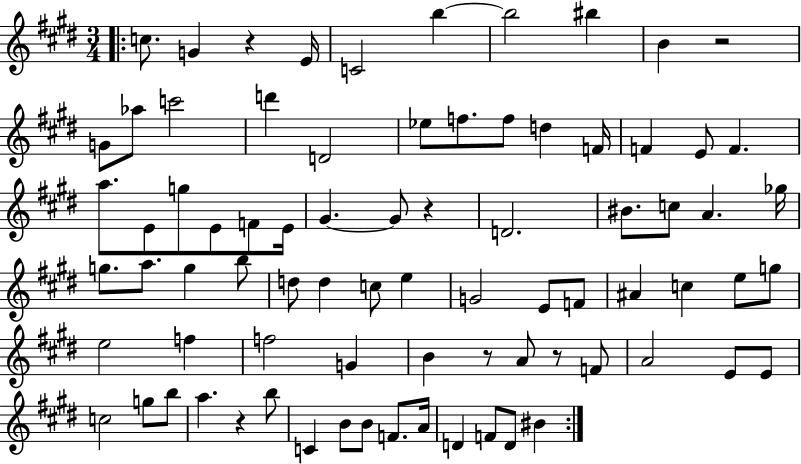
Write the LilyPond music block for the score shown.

{
  \clef treble
  \numericTimeSignature
  \time 3/4
  \key e \major
  \repeat volta 2 { \bar ".|:" c''8. g'4 r4 e'16 | c'2 b''4~ | b''2 bis''4 | b'4 r2 | \break g'8 aes''8 c'''2 | d'''4 d'2 | ees''8 f''8. f''8 d''4 f'16 | f'4 e'8 f'4. | \break a''8. e'8 g''8 e'8 f'8 e'16 | gis'4.~ gis'8 r4 | d'2. | bis'8. c''8 a'4. ges''16 | \break g''8. a''8. g''4 b''8 | d''8 d''4 c''8 e''4 | g'2 e'8 f'8 | ais'4 c''4 e''8 g''8 | \break e''2 f''4 | f''2 g'4 | b'4 r8 a'8 r8 f'8 | a'2 e'8 e'8 | \break c''2 g''8 b''8 | a''4. r4 b''8 | c'4 b'8 b'8 f'8. a'16 | d'4 f'8 d'8 bis'4 | \break }
}